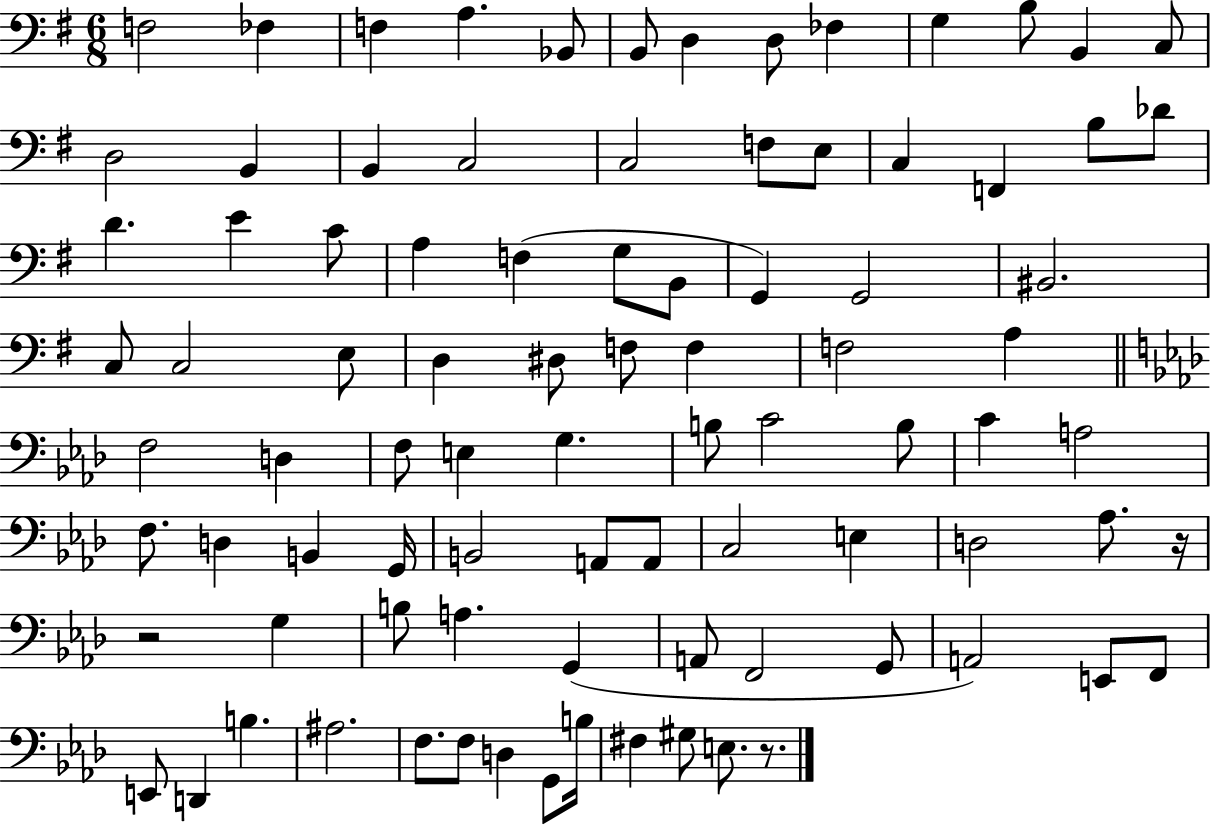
X:1
T:
M:6/8
L:1/8
K:G clef=bass
=F,4 _F,2 | =F,2 A,3 _B,, | B,, D,2 D, _F,2 | G,2 B, B,,2 C, |
D,4 B,,2 | B,,2 C,4 | C,4 =F, E, | C,2 =F,,2 B, _D |
D3 E2 C | A,2 (=F,2 G, B,, | G,,2) G,,4 | ^B,,6 |
C, C,4 E, | D,2 ^D, =F, =F,2 | =F,4 A,2 ||
K:Fm clef=bass
F,4 =D,2 | F, =E,2 G,3 | =B, C4 =B, | C2 =A,4 |
F,3/2 =D,2 =B,,2 G,,/2 | =B,,4 =A,, =A,, | C,4 =E,2 | =D,4 A,3/2 z/2 |
z4 G,2 | =B, =A,3 (G,,2 | =A,, F,,4 G,, | =A,,4) =E,, F,, |
=E,, =D,,2 =B,3 | ^A,6 | F,3/2 F, =D,2 G,, =B,/2 | ^F,2 ^G, =E,3/2 z3/2 |]